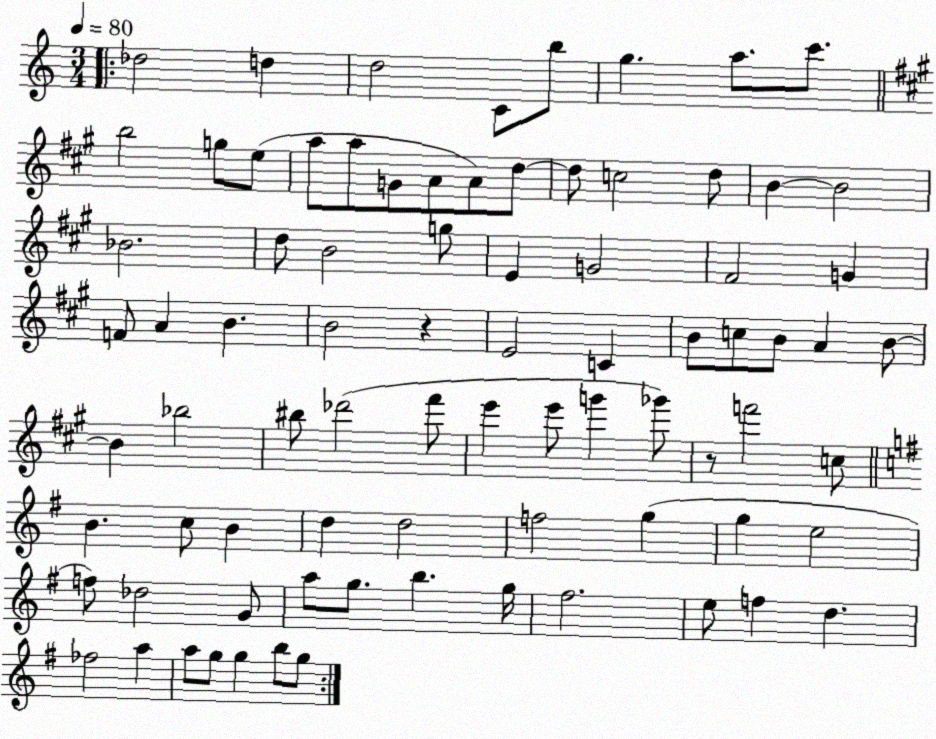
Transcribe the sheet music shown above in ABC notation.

X:1
T:
M:3/4
L:1/8
Q:1/4=80
K:C
|: _d4 =d2 | d4 C b | g3 a3/2 c'3/2 ||
K:A
b4 =g (e | a a =G A A) d- | d =c4 d | B2- B4 |
_B6 | d B4 =g | E2 =G4 | F4 =G2 |
=F A2 B3 | B4 z2 | E4 =C2 | B =c B A2 B- |
B2 _b4 | ^b (_d'4 f' | e'2 e' =g'2 _g') | z =f'4 =c ||
K:Em
B3 c B2 | d2 d4 | =f4 (g2 | g2 e4 |
=f) _d4 G | a g3/2 b3 g/2 | f6 | e =f2 d3 |
_f4 a2 | a g g2 b g :|